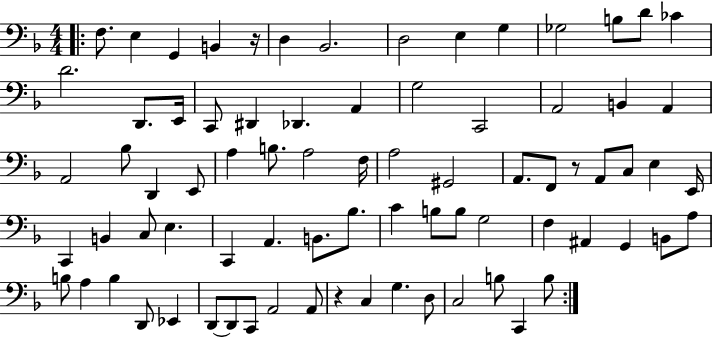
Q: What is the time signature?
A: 4/4